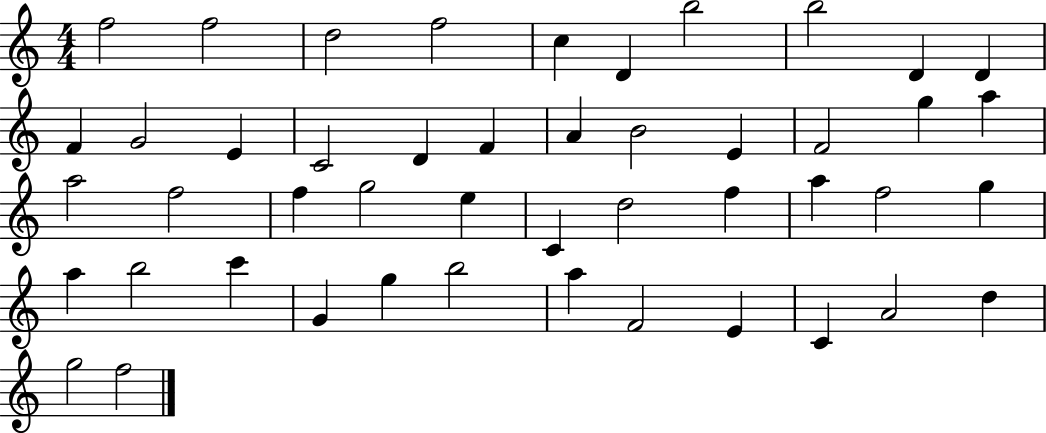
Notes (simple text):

F5/h F5/h D5/h F5/h C5/q D4/q B5/h B5/h D4/q D4/q F4/q G4/h E4/q C4/h D4/q F4/q A4/q B4/h E4/q F4/h G5/q A5/q A5/h F5/h F5/q G5/h E5/q C4/q D5/h F5/q A5/q F5/h G5/q A5/q B5/h C6/q G4/q G5/q B5/h A5/q F4/h E4/q C4/q A4/h D5/q G5/h F5/h